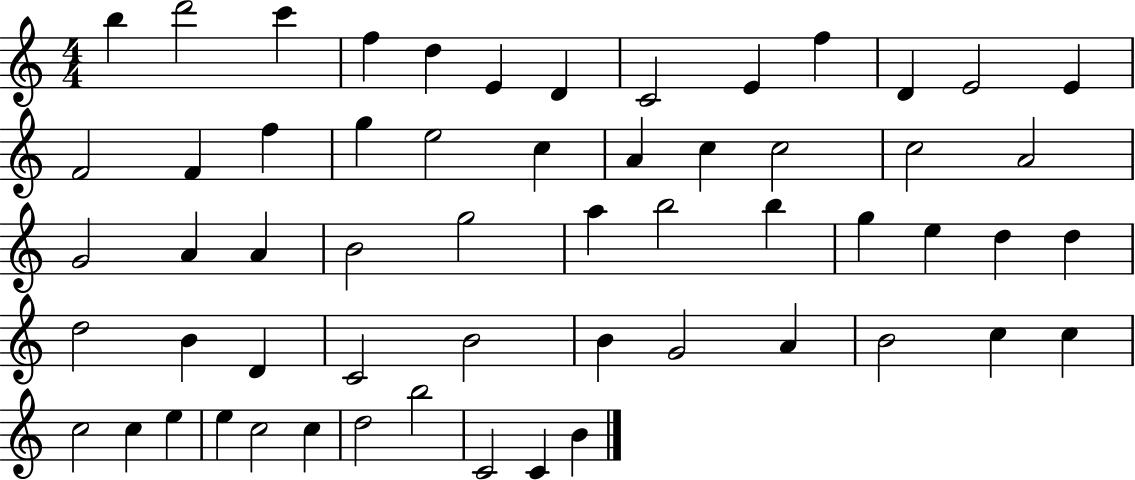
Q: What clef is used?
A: treble